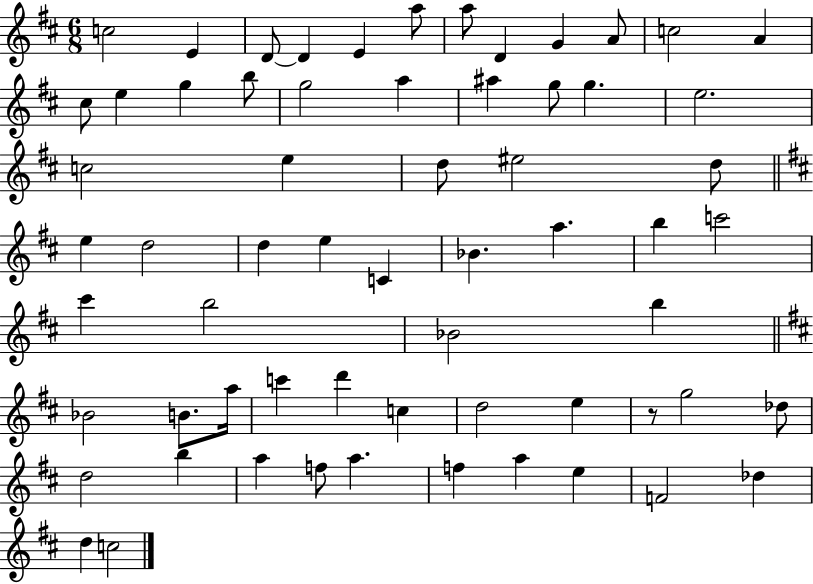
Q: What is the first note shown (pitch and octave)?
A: C5